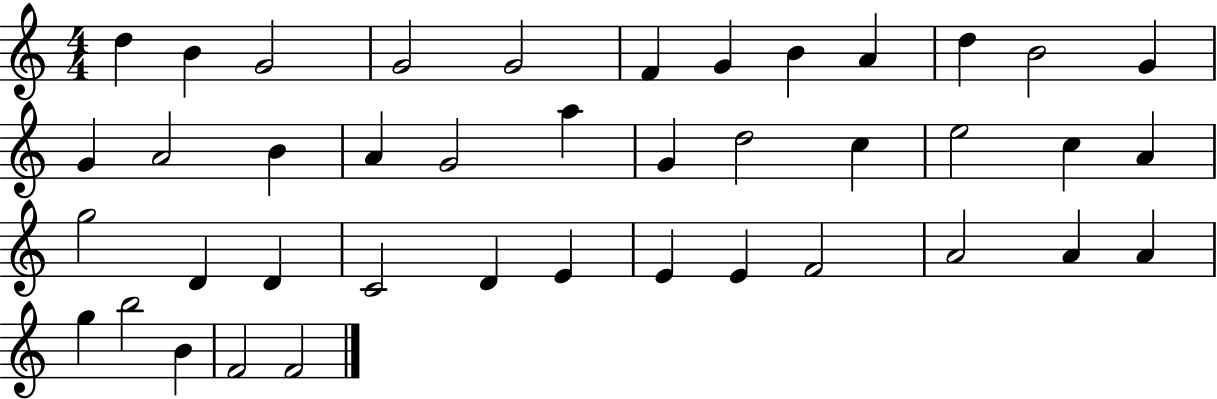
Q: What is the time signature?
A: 4/4